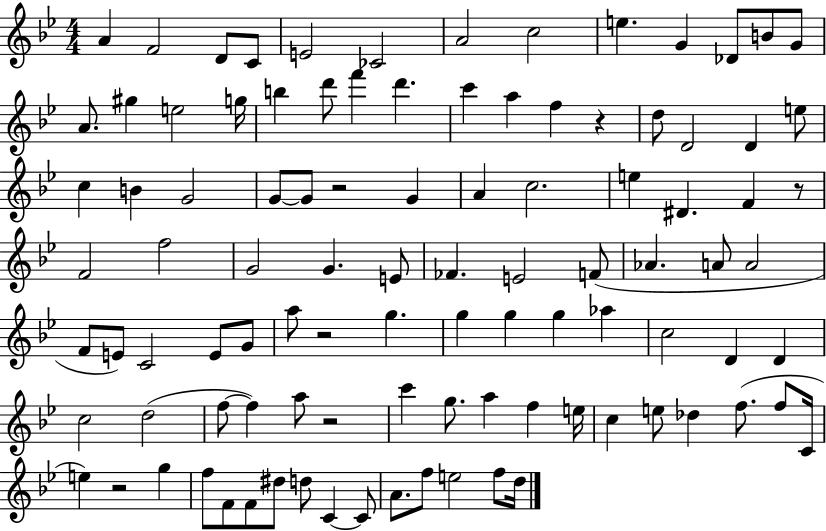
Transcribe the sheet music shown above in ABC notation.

X:1
T:
M:4/4
L:1/8
K:Bb
A2 F4 D C | =E4 _C4 | A4 c4 | =e3 G2 _D =B G |
A3/2 ^g2 =e4 =g/2 | =b2 d' f'2 d'3 | c'2 a2 f2 z2 | d D4 D2 =e |
c2 =B2 G4 | G- G z4 G2 | A2 c6 | =e2 ^D3 F2 z |
F4 f4 | G4 G3 =E | _F3 =E4 (=F | _A3 =A =A4 |
F =E) C4 =E G | a z4 g3 | g2 g2 g2 _a2 | c4 D2 D2 |
c4 (d4 | f- f2) a z4 | c'2 g3/2 a2 f2 =e/2 | c2 =e _d2 (f3/2 f C/2 |
=e2) z4 g2 | f F F ^d =d C2- C | A3/2 f =e4 f d/2 |]